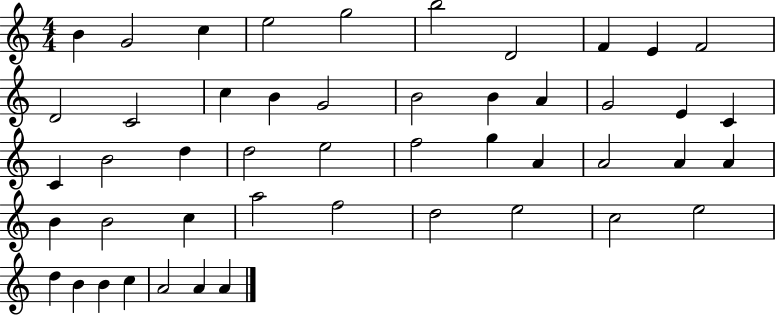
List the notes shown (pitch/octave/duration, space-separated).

B4/q G4/h C5/q E5/h G5/h B5/h D4/h F4/q E4/q F4/h D4/h C4/h C5/q B4/q G4/h B4/h B4/q A4/q G4/h E4/q C4/q C4/q B4/h D5/q D5/h E5/h F5/h G5/q A4/q A4/h A4/q A4/q B4/q B4/h C5/q A5/h F5/h D5/h E5/h C5/h E5/h D5/q B4/q B4/q C5/q A4/h A4/q A4/q